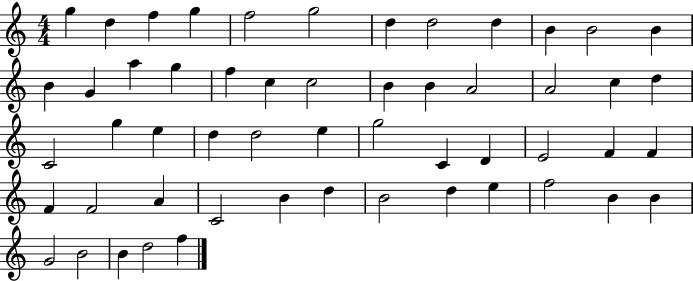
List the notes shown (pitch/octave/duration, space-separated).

G5/q D5/q F5/q G5/q F5/h G5/h D5/q D5/h D5/q B4/q B4/h B4/q B4/q G4/q A5/q G5/q F5/q C5/q C5/h B4/q B4/q A4/h A4/h C5/q D5/q C4/h G5/q E5/q D5/q D5/h E5/q G5/h C4/q D4/q E4/h F4/q F4/q F4/q F4/h A4/q C4/h B4/q D5/q B4/h D5/q E5/q F5/h B4/q B4/q G4/h B4/h B4/q D5/h F5/q